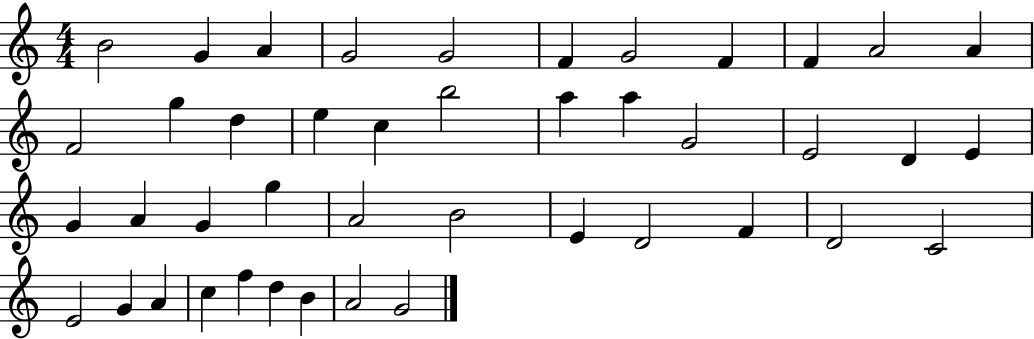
{
  \clef treble
  \numericTimeSignature
  \time 4/4
  \key c \major
  b'2 g'4 a'4 | g'2 g'2 | f'4 g'2 f'4 | f'4 a'2 a'4 | \break f'2 g''4 d''4 | e''4 c''4 b''2 | a''4 a''4 g'2 | e'2 d'4 e'4 | \break g'4 a'4 g'4 g''4 | a'2 b'2 | e'4 d'2 f'4 | d'2 c'2 | \break e'2 g'4 a'4 | c''4 f''4 d''4 b'4 | a'2 g'2 | \bar "|."
}